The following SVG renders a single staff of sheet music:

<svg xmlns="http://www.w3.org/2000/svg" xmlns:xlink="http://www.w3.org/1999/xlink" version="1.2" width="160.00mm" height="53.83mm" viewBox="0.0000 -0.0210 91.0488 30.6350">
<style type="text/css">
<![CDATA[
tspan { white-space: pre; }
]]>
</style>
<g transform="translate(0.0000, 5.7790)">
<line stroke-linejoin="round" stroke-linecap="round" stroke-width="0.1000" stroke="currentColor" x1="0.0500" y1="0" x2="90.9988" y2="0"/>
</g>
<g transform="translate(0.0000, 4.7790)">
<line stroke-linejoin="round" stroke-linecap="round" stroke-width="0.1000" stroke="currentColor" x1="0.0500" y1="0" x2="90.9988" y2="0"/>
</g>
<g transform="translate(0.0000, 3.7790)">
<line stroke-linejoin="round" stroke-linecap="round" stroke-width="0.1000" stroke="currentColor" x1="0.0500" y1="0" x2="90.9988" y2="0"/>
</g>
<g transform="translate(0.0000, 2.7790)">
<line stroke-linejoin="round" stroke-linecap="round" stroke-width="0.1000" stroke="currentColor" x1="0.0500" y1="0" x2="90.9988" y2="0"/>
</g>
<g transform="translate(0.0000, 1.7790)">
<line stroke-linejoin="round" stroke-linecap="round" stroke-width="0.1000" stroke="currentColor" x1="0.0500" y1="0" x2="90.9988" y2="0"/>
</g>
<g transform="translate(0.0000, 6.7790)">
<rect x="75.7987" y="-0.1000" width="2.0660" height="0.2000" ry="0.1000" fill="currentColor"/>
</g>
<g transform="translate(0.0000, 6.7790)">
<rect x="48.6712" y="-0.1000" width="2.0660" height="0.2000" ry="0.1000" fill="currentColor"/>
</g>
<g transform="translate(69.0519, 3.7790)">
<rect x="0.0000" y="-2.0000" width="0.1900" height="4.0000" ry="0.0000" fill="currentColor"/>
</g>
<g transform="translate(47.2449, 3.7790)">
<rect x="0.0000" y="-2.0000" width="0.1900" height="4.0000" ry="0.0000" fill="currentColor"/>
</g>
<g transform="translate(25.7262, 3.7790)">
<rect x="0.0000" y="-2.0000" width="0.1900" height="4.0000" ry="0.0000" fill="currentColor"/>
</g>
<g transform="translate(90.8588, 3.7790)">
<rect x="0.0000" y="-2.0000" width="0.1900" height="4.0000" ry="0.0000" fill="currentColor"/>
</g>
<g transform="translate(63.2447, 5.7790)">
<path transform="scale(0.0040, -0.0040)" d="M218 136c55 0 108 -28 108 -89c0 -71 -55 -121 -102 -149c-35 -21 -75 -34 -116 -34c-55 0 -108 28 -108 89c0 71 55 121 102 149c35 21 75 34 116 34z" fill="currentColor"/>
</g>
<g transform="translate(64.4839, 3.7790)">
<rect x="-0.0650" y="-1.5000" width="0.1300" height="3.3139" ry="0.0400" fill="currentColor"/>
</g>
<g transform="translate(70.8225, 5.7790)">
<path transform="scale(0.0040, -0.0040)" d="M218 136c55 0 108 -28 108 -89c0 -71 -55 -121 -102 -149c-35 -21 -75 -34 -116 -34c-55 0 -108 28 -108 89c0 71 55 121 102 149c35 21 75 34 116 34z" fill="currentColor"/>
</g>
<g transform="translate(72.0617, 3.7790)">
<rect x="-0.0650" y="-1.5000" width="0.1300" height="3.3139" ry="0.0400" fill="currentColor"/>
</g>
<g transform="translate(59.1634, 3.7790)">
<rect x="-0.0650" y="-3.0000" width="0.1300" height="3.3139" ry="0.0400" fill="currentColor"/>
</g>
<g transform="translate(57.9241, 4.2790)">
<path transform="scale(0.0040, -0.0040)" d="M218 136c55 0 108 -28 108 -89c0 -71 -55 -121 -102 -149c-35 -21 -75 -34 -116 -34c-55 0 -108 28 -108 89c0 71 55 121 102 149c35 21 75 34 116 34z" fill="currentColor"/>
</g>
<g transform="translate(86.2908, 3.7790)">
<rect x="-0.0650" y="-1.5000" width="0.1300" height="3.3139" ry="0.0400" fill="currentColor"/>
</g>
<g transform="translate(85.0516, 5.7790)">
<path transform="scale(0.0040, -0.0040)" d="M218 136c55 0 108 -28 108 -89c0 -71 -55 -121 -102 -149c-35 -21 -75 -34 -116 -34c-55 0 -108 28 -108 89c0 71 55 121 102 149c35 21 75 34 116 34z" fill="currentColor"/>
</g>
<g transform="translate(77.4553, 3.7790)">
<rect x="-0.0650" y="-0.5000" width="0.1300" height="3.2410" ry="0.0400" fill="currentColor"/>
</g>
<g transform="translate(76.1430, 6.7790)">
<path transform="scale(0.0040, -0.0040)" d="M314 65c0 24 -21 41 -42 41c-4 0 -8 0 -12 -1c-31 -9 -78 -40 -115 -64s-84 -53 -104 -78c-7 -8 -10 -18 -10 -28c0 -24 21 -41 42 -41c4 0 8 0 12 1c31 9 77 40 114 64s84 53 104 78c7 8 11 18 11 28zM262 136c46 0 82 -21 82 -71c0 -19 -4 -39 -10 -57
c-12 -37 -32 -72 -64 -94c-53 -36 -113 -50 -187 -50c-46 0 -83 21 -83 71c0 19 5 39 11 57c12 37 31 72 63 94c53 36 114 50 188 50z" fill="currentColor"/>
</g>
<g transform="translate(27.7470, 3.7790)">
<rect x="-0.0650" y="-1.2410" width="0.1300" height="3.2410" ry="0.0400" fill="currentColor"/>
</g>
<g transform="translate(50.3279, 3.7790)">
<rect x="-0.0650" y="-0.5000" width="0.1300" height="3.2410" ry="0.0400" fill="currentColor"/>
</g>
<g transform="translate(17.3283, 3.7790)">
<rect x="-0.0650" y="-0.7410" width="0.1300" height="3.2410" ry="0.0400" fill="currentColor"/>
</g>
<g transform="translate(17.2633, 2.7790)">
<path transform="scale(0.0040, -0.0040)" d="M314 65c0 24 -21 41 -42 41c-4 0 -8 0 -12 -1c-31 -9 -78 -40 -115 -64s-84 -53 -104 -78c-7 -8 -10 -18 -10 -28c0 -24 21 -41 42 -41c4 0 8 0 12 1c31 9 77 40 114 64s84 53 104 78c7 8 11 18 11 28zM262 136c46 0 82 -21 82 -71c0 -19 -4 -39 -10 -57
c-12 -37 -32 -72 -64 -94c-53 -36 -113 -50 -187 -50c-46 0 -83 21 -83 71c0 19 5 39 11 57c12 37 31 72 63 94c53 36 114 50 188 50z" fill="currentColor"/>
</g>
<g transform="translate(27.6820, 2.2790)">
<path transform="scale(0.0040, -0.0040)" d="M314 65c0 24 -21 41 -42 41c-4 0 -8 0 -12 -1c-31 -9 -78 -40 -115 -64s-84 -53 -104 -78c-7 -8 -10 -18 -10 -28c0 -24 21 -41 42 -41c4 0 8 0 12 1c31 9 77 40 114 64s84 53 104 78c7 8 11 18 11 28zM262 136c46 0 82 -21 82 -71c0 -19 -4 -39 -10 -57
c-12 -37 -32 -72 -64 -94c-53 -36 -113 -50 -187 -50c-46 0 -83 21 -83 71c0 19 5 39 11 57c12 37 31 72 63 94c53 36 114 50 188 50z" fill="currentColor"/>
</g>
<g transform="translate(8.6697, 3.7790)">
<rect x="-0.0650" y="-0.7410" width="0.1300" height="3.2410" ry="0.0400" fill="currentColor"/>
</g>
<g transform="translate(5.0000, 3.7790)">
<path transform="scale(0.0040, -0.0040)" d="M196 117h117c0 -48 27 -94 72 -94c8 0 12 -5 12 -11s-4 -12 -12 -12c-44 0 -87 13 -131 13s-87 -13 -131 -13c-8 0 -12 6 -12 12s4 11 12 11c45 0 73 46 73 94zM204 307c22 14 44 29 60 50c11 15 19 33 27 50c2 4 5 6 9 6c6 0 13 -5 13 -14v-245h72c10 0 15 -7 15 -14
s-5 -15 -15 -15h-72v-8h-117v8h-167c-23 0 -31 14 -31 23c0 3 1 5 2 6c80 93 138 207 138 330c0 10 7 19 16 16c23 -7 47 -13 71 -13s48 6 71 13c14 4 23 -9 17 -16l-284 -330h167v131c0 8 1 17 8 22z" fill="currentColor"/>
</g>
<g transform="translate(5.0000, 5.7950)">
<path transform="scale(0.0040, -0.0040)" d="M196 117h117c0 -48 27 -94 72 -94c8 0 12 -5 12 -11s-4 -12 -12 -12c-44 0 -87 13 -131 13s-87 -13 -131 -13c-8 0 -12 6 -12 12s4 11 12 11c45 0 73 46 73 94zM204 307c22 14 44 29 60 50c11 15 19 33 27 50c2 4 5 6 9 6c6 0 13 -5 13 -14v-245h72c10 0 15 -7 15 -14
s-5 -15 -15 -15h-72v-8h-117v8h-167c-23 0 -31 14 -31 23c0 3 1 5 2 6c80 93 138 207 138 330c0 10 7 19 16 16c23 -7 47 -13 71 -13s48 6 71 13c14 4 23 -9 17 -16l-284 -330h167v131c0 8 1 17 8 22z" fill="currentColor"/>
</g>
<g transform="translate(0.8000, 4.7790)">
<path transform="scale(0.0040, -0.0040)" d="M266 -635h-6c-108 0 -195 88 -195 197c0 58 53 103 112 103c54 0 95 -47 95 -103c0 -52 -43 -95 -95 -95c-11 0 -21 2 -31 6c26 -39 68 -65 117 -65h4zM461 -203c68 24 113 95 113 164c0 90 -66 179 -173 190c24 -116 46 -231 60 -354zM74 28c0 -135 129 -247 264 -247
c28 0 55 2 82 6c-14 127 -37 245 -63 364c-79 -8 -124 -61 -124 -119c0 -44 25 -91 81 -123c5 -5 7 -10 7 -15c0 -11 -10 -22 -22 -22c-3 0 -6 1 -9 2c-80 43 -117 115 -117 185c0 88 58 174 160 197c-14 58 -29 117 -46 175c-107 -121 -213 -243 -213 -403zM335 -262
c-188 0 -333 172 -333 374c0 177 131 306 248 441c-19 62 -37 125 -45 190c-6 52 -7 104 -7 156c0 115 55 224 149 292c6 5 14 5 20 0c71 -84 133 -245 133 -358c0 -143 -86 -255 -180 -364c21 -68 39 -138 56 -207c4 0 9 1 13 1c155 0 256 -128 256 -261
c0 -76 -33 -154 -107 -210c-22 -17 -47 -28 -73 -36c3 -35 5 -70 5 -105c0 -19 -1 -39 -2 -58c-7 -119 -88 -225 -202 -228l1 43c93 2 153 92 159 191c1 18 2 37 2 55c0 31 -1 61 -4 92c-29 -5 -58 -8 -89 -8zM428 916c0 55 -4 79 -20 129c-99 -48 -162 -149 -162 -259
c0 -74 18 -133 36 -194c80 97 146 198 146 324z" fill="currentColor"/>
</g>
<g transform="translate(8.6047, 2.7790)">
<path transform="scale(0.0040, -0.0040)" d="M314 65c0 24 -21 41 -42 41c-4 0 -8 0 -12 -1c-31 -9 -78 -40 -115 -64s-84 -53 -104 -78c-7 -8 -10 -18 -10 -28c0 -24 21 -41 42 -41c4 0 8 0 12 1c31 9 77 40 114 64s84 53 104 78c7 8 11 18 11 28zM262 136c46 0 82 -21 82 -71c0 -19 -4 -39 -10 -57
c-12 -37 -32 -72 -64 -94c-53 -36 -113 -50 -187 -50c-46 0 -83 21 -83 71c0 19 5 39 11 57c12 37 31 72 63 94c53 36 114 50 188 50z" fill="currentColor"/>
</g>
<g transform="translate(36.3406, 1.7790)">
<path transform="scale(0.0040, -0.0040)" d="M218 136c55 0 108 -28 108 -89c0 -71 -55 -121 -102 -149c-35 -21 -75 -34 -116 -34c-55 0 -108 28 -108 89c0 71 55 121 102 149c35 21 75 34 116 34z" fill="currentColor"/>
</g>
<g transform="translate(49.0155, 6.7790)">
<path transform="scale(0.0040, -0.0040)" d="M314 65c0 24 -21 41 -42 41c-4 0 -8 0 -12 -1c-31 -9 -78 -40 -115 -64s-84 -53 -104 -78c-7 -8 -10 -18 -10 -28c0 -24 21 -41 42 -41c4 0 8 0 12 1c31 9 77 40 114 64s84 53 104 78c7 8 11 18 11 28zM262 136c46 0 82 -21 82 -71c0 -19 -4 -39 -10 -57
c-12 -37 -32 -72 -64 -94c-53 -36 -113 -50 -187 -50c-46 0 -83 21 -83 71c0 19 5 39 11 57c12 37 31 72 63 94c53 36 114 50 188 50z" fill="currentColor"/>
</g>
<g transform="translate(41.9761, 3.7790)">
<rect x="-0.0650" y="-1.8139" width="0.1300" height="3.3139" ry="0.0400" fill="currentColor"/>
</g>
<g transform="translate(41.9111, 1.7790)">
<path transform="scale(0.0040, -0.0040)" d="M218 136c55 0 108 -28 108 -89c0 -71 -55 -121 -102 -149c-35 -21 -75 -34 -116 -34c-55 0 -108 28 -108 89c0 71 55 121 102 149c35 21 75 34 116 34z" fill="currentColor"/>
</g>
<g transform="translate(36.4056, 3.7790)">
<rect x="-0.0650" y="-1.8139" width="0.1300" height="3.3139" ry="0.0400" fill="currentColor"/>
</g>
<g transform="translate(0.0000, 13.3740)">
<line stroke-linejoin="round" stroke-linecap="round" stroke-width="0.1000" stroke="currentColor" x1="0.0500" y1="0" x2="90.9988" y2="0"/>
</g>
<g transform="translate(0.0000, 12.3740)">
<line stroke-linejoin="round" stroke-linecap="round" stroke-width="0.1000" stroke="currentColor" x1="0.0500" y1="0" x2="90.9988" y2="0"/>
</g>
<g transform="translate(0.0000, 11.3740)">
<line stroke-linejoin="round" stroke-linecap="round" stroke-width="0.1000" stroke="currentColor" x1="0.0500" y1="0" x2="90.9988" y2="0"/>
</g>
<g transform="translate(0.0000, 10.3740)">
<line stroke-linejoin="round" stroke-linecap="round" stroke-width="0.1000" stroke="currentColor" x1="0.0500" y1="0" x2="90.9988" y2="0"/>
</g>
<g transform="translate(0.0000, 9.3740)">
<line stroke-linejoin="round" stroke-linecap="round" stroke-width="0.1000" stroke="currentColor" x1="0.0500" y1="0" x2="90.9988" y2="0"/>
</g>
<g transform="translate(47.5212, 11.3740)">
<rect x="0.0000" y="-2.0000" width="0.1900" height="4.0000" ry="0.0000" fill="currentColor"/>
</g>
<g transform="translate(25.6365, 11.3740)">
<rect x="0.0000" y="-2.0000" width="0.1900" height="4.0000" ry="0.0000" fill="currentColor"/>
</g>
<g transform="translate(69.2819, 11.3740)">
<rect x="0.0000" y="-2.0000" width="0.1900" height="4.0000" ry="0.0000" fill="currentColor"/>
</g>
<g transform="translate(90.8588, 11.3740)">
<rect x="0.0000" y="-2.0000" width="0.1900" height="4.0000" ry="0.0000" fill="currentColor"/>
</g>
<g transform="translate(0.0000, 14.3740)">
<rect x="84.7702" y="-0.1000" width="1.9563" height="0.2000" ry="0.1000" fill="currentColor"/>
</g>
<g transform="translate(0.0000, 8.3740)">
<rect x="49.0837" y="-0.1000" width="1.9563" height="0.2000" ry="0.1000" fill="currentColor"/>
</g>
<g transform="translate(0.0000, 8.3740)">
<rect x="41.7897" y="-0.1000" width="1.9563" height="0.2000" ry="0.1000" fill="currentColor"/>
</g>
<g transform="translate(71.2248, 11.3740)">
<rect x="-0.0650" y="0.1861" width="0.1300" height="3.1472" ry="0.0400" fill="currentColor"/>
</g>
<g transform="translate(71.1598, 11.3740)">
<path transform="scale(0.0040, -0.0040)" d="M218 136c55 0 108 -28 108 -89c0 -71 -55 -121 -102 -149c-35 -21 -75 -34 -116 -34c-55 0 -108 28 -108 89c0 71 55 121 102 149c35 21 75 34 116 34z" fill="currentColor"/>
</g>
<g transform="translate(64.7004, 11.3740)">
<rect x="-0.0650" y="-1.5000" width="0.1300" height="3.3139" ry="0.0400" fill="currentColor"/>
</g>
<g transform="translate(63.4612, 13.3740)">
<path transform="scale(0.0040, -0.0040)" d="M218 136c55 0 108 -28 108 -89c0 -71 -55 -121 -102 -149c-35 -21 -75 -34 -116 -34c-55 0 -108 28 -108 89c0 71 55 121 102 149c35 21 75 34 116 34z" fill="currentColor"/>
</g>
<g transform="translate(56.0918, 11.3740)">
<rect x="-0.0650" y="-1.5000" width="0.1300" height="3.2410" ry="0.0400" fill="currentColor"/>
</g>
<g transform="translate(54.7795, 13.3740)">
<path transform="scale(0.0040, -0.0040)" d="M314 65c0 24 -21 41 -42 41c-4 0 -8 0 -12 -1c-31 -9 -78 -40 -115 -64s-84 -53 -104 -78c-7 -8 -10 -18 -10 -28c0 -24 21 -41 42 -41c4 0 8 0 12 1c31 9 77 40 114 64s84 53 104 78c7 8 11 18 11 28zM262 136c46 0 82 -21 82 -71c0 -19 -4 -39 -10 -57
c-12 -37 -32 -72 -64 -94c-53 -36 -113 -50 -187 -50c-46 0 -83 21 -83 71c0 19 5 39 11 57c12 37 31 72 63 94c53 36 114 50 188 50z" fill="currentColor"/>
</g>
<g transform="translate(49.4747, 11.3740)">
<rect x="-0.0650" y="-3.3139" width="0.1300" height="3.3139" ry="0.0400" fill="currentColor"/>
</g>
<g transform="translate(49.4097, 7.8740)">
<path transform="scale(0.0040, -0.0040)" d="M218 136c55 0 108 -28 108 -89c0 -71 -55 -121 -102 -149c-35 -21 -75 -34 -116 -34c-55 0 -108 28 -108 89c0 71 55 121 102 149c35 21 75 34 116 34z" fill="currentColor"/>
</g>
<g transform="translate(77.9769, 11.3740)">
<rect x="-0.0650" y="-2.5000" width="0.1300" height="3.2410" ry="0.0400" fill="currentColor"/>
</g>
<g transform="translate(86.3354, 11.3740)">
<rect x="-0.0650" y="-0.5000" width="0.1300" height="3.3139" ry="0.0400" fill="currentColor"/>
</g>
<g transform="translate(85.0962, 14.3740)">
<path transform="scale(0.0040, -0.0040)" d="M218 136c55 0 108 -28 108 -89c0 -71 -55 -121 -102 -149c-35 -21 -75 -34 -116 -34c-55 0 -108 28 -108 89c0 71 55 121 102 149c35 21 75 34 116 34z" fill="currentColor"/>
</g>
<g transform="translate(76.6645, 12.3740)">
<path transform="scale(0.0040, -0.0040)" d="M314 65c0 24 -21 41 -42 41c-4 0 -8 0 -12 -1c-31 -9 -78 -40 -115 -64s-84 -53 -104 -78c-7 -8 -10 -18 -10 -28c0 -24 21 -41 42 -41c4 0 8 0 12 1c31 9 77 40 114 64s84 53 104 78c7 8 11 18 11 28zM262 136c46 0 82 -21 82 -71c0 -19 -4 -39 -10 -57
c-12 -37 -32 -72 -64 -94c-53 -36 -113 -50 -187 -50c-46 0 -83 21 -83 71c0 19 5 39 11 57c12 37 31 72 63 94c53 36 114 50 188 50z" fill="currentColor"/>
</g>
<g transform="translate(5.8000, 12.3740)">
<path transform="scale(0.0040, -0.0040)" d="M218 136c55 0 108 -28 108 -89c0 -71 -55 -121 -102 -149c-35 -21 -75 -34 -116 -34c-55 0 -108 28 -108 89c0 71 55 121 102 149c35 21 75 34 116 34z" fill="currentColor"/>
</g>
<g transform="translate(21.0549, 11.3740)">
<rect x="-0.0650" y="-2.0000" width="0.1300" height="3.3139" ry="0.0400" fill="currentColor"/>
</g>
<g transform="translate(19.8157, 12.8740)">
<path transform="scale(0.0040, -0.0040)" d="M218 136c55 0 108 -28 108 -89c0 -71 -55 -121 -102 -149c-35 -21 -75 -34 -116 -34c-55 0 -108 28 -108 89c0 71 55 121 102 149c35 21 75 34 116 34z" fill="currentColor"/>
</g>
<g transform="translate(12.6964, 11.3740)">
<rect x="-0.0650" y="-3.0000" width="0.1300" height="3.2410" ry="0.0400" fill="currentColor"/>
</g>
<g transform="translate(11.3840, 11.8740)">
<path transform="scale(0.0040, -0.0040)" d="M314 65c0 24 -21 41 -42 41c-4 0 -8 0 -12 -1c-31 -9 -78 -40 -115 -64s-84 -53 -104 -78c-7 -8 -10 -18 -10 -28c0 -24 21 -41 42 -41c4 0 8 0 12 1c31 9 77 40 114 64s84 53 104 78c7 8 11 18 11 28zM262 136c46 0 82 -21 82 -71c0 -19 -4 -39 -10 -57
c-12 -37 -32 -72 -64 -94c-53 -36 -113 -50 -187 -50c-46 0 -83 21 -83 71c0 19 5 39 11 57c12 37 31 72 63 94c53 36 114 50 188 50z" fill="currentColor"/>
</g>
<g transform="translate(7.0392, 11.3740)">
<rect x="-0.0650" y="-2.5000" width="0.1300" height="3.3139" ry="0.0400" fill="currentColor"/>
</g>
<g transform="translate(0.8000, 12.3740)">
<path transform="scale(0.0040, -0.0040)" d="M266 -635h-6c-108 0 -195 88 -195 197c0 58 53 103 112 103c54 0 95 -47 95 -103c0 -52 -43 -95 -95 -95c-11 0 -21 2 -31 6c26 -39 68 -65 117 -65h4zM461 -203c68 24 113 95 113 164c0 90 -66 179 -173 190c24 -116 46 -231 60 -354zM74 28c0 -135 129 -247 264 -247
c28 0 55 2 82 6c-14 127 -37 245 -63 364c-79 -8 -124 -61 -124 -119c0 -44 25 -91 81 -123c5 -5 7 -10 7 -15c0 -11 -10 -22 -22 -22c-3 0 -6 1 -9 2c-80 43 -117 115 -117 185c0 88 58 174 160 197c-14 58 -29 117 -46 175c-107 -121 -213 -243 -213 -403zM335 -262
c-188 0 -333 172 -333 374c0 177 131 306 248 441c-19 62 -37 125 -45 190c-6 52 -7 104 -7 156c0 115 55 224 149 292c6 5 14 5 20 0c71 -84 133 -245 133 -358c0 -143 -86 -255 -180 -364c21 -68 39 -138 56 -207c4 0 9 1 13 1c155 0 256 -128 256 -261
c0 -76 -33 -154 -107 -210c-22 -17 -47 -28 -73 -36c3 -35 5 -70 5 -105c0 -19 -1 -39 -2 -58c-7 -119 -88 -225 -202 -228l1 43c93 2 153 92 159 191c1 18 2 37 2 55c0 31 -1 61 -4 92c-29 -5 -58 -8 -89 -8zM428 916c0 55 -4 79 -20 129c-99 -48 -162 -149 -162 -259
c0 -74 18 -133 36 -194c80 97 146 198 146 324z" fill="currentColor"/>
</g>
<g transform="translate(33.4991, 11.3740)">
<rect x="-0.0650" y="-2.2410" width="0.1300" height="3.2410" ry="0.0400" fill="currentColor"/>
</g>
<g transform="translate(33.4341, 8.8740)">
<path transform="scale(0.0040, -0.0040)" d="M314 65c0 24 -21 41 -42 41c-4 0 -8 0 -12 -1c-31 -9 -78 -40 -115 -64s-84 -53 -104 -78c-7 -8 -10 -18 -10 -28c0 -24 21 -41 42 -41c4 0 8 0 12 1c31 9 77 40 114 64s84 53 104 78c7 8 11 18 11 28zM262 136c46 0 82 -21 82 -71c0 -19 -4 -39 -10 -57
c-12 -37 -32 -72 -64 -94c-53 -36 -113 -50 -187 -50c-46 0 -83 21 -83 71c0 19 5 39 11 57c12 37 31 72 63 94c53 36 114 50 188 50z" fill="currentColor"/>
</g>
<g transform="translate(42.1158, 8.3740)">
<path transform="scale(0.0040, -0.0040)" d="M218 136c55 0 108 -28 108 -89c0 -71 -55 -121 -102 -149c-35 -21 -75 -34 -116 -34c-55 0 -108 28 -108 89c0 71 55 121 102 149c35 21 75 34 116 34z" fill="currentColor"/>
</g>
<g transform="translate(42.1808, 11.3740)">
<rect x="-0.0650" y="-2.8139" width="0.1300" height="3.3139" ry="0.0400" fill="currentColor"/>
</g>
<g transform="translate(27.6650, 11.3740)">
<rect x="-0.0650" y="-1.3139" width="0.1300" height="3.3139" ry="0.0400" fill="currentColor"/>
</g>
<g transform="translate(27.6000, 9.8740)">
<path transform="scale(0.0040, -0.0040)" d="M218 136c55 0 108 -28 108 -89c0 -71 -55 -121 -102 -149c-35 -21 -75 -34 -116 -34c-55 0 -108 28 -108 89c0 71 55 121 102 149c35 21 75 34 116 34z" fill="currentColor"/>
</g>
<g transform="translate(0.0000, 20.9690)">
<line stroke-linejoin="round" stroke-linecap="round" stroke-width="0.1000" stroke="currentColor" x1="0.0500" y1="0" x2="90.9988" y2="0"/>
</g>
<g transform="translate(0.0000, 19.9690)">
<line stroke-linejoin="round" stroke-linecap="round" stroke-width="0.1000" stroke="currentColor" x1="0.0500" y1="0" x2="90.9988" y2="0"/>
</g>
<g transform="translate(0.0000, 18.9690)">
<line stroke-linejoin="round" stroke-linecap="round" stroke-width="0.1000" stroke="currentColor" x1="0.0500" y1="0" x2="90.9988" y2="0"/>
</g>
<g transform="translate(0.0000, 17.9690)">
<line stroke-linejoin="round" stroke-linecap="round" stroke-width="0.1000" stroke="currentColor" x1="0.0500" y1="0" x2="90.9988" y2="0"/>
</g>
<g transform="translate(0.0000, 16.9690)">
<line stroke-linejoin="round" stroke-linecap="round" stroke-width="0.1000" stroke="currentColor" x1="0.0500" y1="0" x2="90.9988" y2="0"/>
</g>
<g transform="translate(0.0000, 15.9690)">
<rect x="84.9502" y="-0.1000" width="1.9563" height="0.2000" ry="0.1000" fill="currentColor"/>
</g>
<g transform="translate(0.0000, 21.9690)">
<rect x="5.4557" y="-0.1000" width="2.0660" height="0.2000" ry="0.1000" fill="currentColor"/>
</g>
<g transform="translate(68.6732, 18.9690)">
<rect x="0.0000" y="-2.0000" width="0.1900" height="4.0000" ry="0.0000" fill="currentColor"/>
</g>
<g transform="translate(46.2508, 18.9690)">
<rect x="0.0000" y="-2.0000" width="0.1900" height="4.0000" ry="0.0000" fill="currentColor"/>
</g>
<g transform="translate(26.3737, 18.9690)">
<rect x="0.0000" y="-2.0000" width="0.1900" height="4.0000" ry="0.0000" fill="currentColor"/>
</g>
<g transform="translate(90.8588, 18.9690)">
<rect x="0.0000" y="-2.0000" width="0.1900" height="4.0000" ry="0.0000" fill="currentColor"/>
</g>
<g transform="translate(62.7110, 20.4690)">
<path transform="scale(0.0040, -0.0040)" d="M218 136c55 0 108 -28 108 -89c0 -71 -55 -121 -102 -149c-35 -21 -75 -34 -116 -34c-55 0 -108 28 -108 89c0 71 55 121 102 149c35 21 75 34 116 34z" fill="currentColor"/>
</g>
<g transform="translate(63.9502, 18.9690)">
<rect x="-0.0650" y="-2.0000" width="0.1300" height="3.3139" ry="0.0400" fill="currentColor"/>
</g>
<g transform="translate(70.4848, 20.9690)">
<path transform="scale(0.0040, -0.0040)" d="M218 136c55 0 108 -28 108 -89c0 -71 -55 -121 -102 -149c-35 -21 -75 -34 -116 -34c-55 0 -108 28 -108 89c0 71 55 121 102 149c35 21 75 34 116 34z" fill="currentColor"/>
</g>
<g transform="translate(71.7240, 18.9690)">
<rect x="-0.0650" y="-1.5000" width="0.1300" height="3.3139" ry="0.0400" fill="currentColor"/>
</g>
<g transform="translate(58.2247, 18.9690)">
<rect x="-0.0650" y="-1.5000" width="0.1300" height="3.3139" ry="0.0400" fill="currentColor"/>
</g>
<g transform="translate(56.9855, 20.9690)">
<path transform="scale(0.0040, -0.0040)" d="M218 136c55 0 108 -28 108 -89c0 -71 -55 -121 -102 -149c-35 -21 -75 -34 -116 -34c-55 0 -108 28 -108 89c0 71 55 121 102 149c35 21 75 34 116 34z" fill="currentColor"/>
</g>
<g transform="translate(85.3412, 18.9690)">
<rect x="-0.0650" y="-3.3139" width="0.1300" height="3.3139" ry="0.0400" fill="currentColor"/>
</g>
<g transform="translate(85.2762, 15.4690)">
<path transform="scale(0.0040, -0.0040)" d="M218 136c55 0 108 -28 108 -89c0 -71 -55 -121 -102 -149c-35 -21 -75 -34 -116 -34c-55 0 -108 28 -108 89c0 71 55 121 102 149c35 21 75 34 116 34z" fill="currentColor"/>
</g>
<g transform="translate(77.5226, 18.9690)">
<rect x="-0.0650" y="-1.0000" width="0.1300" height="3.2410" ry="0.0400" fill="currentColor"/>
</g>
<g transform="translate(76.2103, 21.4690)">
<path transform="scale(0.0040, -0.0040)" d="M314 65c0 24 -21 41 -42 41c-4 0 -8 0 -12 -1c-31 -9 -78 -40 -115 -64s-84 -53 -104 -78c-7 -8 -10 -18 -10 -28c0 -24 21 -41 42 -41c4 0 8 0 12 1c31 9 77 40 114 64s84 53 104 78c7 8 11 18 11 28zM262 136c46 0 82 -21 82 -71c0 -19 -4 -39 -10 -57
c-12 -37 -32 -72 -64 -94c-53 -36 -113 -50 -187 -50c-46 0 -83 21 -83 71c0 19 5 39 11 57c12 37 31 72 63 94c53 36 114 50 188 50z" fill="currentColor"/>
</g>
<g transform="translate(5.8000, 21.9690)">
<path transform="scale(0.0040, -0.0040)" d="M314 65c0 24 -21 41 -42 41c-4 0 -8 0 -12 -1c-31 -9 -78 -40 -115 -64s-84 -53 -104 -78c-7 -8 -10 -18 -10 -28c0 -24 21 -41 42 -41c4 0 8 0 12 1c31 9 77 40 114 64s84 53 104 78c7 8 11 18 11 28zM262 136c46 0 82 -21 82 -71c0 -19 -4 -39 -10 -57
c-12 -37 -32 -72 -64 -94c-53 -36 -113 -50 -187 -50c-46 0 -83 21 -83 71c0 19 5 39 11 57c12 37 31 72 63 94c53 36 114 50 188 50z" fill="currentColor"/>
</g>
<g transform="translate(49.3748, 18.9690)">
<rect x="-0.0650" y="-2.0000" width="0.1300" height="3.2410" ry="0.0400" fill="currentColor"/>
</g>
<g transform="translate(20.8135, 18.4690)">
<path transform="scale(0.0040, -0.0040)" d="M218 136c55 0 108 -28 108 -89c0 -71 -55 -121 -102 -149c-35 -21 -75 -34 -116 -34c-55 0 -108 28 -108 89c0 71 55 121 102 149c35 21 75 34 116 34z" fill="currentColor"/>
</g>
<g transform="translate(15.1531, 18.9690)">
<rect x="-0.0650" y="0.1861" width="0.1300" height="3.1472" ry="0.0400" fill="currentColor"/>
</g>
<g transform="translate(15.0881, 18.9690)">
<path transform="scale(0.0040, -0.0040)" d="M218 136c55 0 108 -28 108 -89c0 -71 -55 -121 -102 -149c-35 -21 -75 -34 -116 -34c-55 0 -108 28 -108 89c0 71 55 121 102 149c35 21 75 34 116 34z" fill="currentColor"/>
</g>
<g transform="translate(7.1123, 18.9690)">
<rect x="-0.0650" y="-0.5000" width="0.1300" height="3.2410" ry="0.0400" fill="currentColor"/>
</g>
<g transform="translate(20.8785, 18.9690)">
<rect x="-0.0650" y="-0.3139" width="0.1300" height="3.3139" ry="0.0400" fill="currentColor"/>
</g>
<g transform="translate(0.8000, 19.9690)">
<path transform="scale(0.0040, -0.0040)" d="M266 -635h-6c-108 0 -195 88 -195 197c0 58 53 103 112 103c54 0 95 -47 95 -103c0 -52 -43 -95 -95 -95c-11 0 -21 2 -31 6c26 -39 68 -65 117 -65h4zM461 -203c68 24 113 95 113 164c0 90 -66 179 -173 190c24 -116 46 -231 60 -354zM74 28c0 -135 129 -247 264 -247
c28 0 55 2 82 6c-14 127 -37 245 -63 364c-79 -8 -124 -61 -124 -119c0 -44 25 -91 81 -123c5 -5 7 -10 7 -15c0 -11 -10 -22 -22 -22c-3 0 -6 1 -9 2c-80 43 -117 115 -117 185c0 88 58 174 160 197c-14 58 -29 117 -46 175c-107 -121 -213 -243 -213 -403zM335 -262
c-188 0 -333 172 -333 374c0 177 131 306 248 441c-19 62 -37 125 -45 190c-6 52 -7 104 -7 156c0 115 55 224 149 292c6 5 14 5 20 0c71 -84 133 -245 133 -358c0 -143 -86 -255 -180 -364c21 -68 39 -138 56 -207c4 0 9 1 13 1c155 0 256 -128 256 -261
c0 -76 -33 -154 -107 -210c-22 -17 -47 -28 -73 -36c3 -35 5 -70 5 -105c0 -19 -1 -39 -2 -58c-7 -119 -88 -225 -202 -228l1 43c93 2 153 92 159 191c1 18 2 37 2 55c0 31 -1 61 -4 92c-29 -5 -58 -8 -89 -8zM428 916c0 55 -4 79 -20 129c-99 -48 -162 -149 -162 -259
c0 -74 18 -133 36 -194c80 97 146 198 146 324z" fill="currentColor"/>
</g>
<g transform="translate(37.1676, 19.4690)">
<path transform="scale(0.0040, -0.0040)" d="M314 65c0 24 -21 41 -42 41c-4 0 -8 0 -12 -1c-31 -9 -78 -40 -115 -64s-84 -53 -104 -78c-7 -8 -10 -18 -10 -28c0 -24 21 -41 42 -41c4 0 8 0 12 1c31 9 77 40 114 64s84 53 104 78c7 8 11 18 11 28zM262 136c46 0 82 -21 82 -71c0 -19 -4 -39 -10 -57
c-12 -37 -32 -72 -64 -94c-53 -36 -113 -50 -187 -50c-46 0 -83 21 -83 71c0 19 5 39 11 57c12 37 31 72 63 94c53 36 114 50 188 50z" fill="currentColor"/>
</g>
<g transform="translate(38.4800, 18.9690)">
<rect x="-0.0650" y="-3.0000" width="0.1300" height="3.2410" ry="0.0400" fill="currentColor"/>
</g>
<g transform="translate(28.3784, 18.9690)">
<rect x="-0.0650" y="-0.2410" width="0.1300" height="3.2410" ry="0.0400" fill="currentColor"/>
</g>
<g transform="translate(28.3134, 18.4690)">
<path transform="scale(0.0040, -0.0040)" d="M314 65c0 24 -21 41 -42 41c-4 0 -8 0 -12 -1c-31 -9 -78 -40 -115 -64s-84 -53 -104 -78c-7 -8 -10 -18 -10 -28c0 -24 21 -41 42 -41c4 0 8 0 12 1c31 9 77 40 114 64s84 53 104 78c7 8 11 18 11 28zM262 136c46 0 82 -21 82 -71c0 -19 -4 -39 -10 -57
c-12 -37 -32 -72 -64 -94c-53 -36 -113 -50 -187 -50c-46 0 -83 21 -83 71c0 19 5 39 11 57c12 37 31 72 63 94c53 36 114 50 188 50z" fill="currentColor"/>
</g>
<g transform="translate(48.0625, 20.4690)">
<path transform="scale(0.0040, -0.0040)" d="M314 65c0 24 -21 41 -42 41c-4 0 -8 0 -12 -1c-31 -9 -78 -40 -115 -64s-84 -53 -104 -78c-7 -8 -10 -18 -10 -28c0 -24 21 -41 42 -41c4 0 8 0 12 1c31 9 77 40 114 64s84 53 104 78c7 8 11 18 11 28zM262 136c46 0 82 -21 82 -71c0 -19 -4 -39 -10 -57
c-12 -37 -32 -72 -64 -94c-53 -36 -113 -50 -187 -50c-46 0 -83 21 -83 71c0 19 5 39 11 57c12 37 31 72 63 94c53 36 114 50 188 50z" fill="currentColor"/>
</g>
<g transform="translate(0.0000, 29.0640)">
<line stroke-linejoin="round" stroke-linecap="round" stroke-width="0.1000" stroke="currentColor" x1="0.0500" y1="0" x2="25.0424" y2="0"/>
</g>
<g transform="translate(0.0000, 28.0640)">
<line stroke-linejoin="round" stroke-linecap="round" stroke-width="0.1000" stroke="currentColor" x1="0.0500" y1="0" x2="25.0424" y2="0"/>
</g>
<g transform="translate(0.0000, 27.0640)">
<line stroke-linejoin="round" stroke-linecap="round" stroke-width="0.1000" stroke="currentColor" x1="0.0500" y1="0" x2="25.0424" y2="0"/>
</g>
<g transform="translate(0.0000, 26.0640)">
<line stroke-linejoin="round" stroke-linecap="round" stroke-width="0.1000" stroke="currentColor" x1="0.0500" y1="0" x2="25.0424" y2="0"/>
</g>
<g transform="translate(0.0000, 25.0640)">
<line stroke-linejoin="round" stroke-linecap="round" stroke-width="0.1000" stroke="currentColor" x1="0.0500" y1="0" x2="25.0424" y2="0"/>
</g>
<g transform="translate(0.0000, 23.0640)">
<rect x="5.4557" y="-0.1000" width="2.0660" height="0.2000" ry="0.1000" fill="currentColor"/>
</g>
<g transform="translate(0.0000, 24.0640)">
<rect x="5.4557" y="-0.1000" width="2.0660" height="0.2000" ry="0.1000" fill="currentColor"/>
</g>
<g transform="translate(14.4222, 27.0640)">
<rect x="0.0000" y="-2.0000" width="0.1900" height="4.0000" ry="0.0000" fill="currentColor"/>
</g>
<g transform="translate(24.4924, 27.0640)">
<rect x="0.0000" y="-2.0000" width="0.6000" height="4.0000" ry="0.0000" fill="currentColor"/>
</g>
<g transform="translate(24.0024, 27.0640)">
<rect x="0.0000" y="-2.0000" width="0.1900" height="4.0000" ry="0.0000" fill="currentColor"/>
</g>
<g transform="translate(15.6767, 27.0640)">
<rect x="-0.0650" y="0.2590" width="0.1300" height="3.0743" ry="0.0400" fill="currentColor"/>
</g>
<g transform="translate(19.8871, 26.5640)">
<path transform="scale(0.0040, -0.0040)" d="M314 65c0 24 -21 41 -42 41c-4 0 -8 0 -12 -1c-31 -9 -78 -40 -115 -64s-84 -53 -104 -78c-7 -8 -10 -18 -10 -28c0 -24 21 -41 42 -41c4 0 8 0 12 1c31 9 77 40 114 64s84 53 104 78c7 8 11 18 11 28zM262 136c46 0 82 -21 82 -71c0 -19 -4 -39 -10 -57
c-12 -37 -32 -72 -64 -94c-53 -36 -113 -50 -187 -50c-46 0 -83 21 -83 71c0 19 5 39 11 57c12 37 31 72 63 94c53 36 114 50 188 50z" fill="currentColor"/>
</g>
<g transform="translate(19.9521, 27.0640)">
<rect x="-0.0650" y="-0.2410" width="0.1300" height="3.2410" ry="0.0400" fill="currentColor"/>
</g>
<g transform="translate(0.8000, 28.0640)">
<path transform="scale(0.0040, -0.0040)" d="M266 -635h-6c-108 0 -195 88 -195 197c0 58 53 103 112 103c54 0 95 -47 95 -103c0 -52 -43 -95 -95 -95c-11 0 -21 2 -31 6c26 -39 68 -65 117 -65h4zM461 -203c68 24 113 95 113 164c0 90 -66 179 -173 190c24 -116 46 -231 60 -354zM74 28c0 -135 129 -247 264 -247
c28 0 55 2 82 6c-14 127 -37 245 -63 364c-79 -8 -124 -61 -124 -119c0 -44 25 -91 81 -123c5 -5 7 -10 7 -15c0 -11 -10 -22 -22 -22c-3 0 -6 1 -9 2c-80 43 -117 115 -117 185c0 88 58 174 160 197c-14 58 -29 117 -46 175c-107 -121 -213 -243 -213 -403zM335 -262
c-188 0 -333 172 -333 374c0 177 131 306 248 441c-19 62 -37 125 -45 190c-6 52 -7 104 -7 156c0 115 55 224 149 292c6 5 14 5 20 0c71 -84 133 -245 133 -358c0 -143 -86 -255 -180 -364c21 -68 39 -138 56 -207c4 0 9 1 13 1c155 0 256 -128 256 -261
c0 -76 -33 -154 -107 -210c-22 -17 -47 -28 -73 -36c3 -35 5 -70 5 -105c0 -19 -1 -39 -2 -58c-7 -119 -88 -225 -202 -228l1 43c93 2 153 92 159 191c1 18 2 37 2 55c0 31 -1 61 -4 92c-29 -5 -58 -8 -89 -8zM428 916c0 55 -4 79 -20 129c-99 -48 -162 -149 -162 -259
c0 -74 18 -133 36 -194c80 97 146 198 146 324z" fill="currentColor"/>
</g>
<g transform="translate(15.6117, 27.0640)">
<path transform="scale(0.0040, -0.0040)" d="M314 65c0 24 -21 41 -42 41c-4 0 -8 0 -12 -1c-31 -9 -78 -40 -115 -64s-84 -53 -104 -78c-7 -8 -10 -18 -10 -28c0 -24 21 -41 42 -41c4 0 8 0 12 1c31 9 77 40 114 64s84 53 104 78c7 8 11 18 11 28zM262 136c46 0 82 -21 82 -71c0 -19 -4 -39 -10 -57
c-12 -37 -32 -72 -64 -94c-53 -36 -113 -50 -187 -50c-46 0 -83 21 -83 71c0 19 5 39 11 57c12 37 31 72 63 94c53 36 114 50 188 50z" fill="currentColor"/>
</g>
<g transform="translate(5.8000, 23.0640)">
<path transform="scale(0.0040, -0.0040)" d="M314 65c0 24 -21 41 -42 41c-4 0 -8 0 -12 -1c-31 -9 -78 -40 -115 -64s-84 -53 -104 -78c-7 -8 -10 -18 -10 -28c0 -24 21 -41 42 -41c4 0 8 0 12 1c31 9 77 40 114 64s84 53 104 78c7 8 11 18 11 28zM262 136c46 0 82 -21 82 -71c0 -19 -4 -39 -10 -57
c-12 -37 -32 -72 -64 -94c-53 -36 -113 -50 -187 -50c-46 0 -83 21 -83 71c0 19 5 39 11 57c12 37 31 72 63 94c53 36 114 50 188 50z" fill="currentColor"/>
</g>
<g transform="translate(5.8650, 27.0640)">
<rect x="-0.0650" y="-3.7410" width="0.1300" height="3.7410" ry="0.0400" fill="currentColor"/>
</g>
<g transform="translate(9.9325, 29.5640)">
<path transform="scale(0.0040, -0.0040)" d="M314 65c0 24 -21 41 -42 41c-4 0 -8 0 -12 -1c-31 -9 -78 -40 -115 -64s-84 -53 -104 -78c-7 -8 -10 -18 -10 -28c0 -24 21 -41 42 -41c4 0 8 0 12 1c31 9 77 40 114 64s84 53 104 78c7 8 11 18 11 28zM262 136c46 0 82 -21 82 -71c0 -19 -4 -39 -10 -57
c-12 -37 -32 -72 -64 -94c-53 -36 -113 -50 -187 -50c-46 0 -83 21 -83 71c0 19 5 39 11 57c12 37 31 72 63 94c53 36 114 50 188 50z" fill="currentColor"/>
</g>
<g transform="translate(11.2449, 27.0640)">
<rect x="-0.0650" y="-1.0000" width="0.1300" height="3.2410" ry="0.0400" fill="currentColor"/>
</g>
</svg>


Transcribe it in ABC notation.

X:1
T:
M:4/4
L:1/8
K:C
d4 d4 | e4 f2 f2 | C4 A2 E2 | E2 C4 E2 |
G2 A4 F2 | e2 g4 a2 | b2 E4 E2 | B2 G4 C2 |
C4 B2 c2 | c4 A4 | F4 E2 F2 | E2 D4 b2 |
c'4 D4 | B4 c4 |]